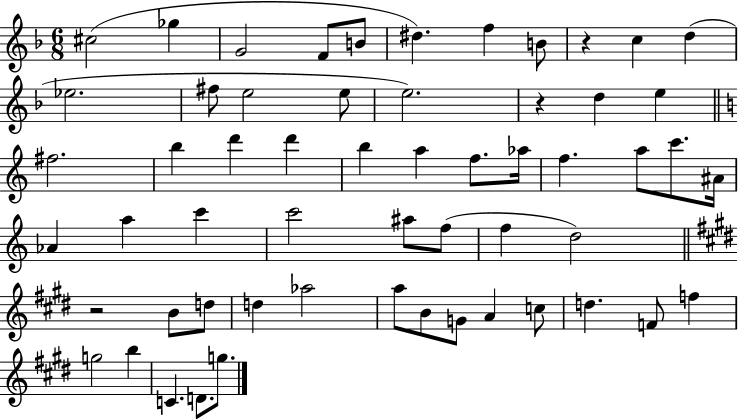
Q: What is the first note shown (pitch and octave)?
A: C#5